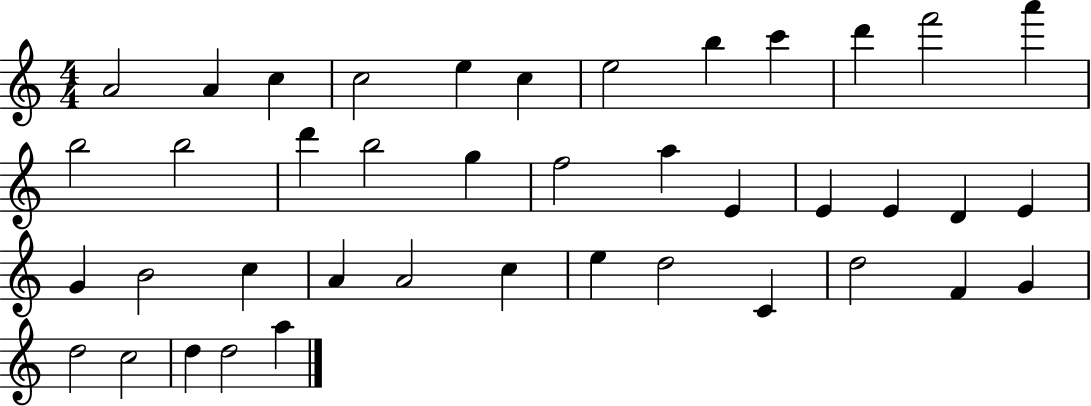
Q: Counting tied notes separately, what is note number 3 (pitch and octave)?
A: C5